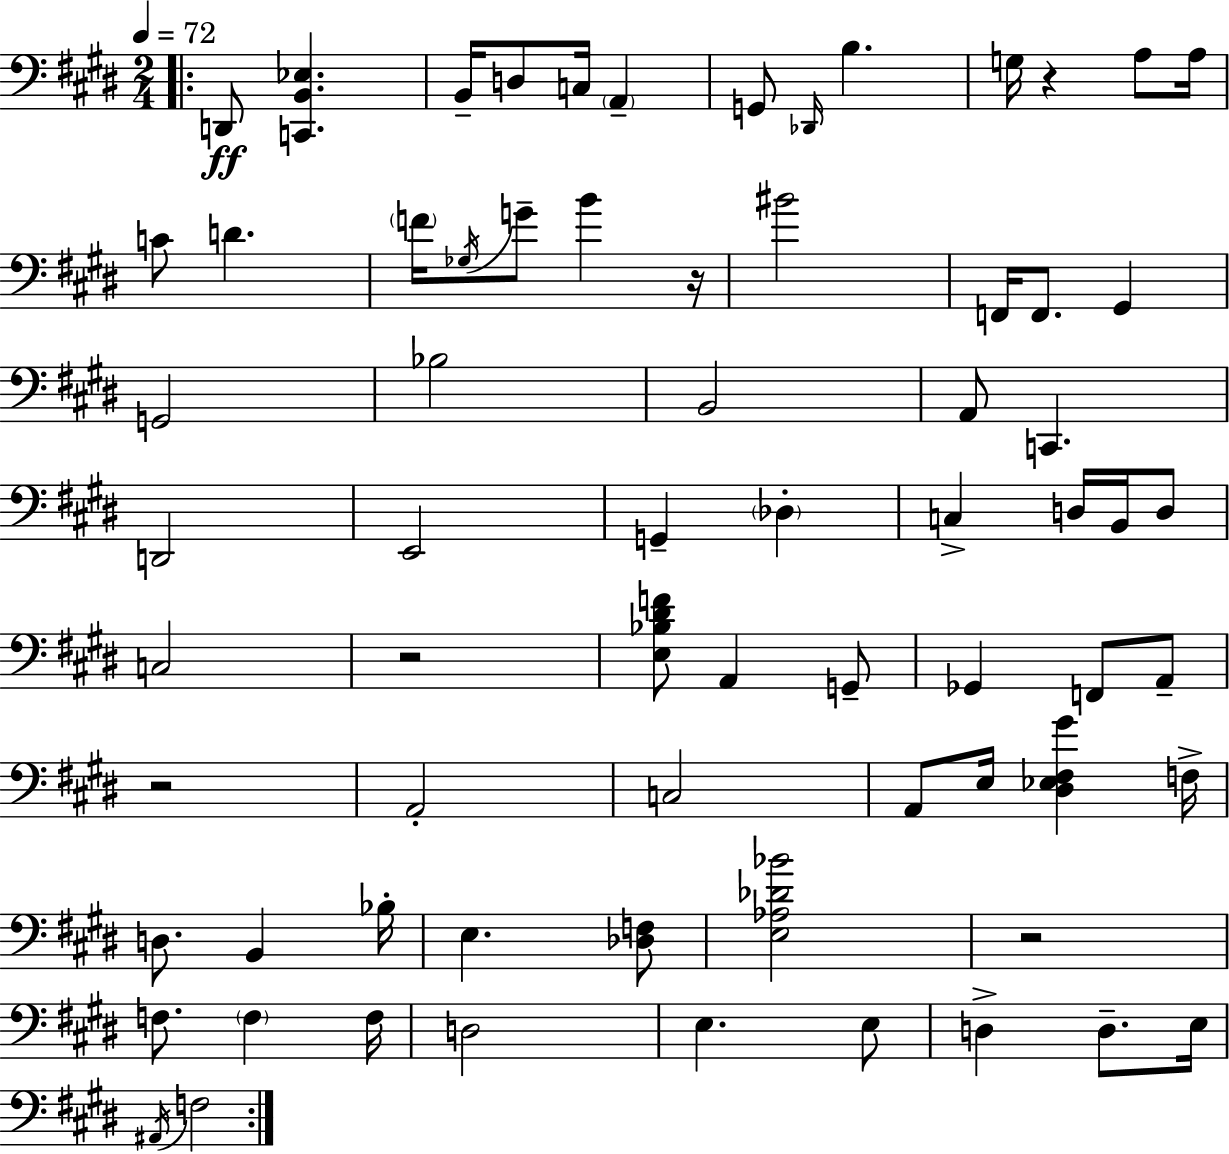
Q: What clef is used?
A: bass